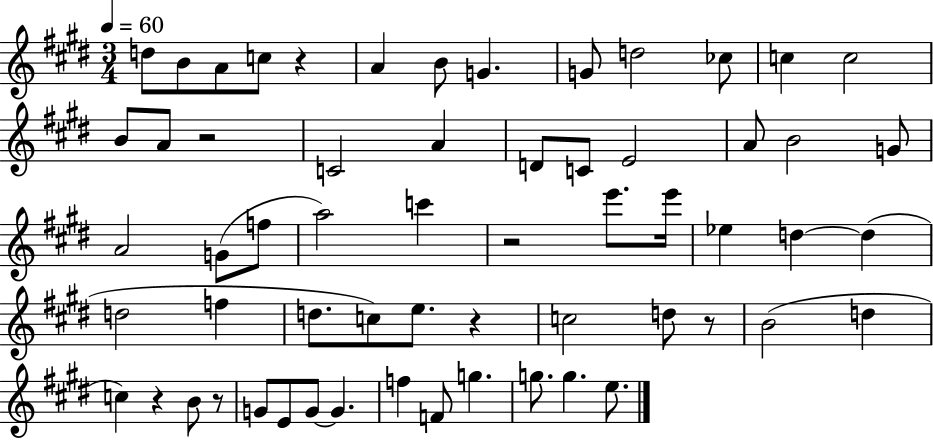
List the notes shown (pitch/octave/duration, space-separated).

D5/e B4/e A4/e C5/e R/q A4/q B4/e G4/q. G4/e D5/h Cb5/e C5/q C5/h B4/e A4/e R/h C4/h A4/q D4/e C4/e E4/h A4/e B4/h G4/e A4/h G4/e F5/e A5/h C6/q R/h E6/e. E6/s Eb5/q D5/q D5/q D5/h F5/q D5/e. C5/e E5/e. R/q C5/h D5/e R/e B4/h D5/q C5/q R/q B4/e R/e G4/e E4/e G4/e G4/q. F5/q F4/e G5/q. G5/e. G5/q. E5/e.